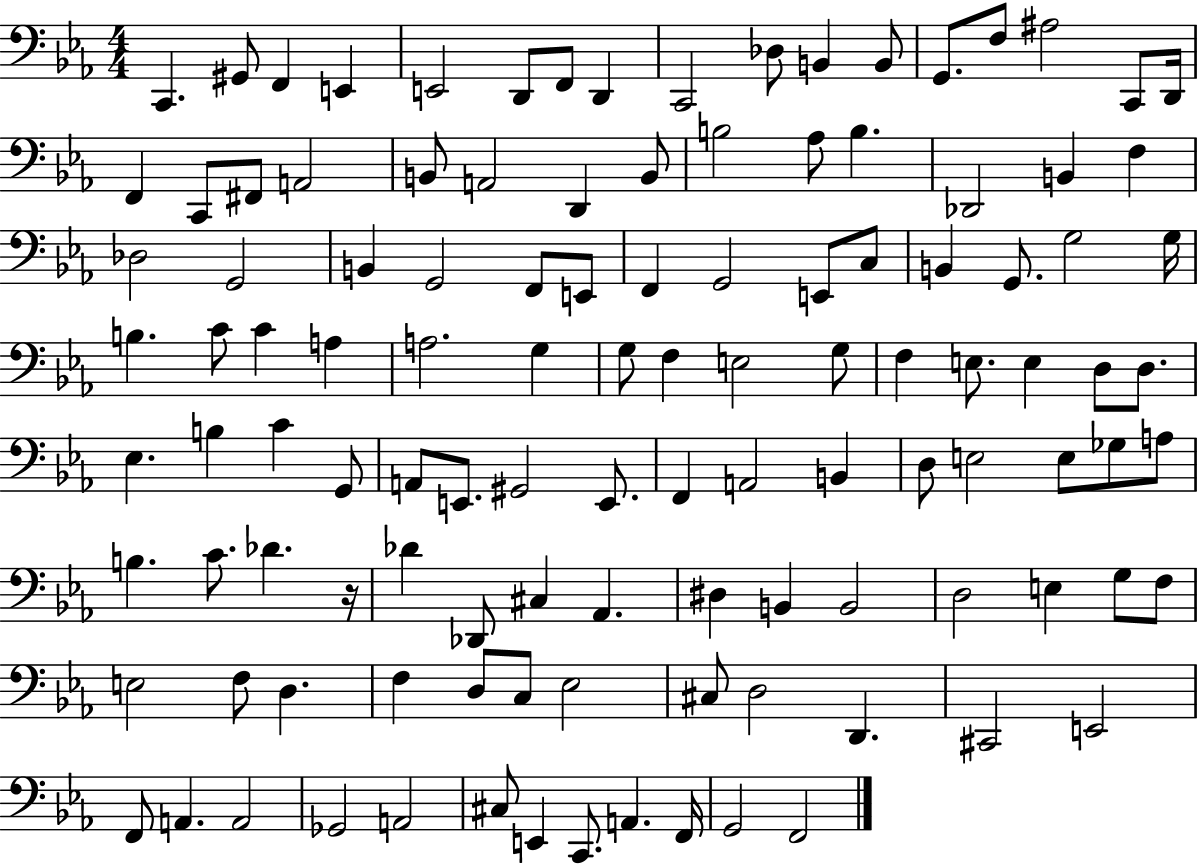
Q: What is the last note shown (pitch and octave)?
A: F2